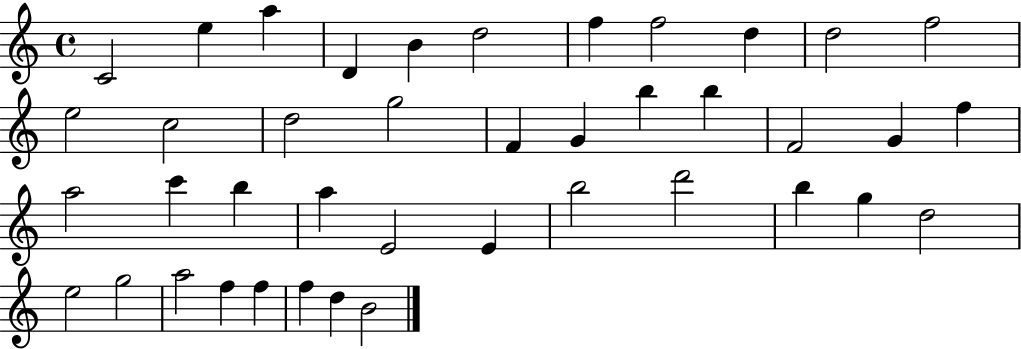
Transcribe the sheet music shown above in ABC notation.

X:1
T:
M:C
L:1/8
K:C
C4 e2 a2 | D2 B2 d4 | f2 f4 d2 | d4 f4 |
e4 c4 | d4 g4 | F2 G2 b2 b2 | F4 G2 f2 |
a4 c'2 b2 | a2 E4 E2 | b4 d'4 | b2 g2 d4 |
e4 g4 | a4 f2 f2 | f2 d2 B4 |]